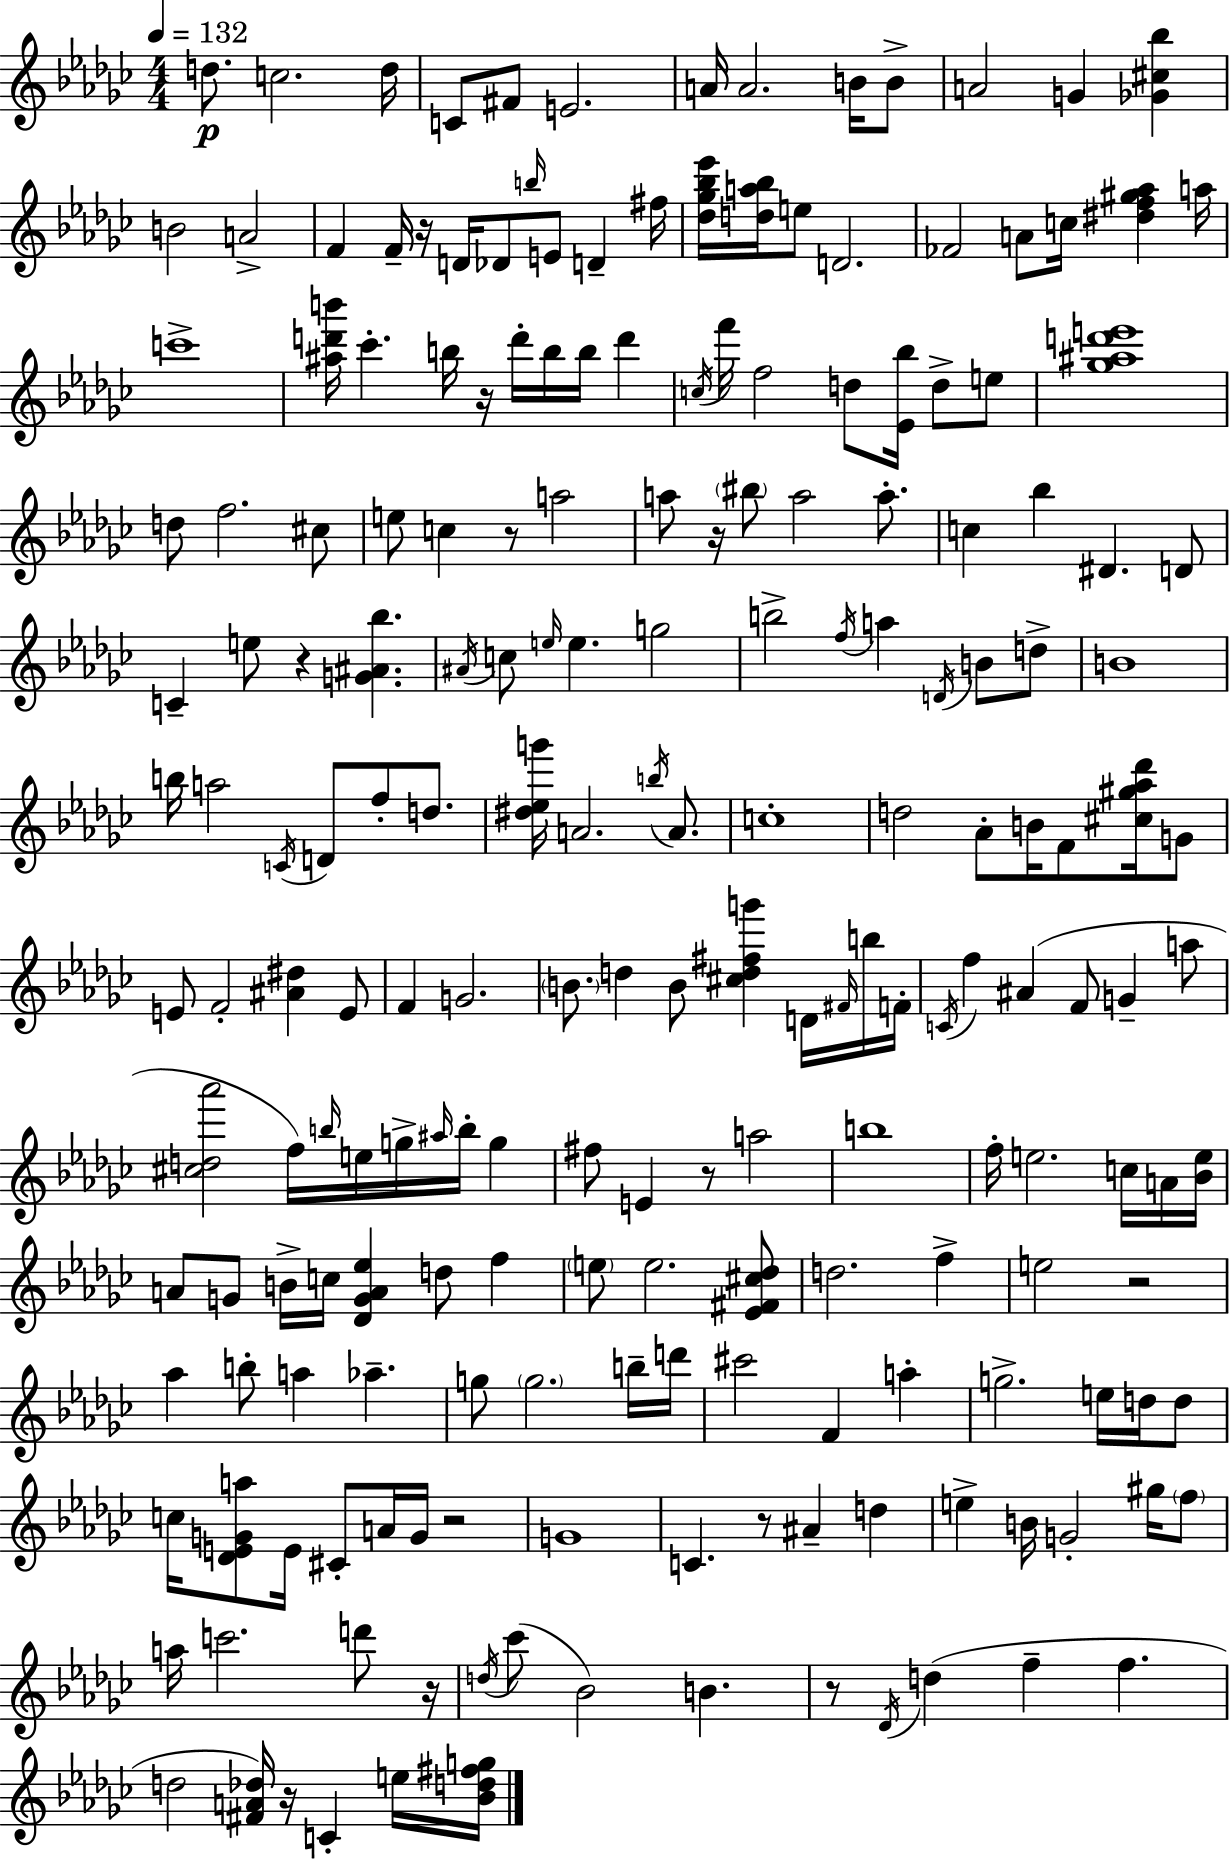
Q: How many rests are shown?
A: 12